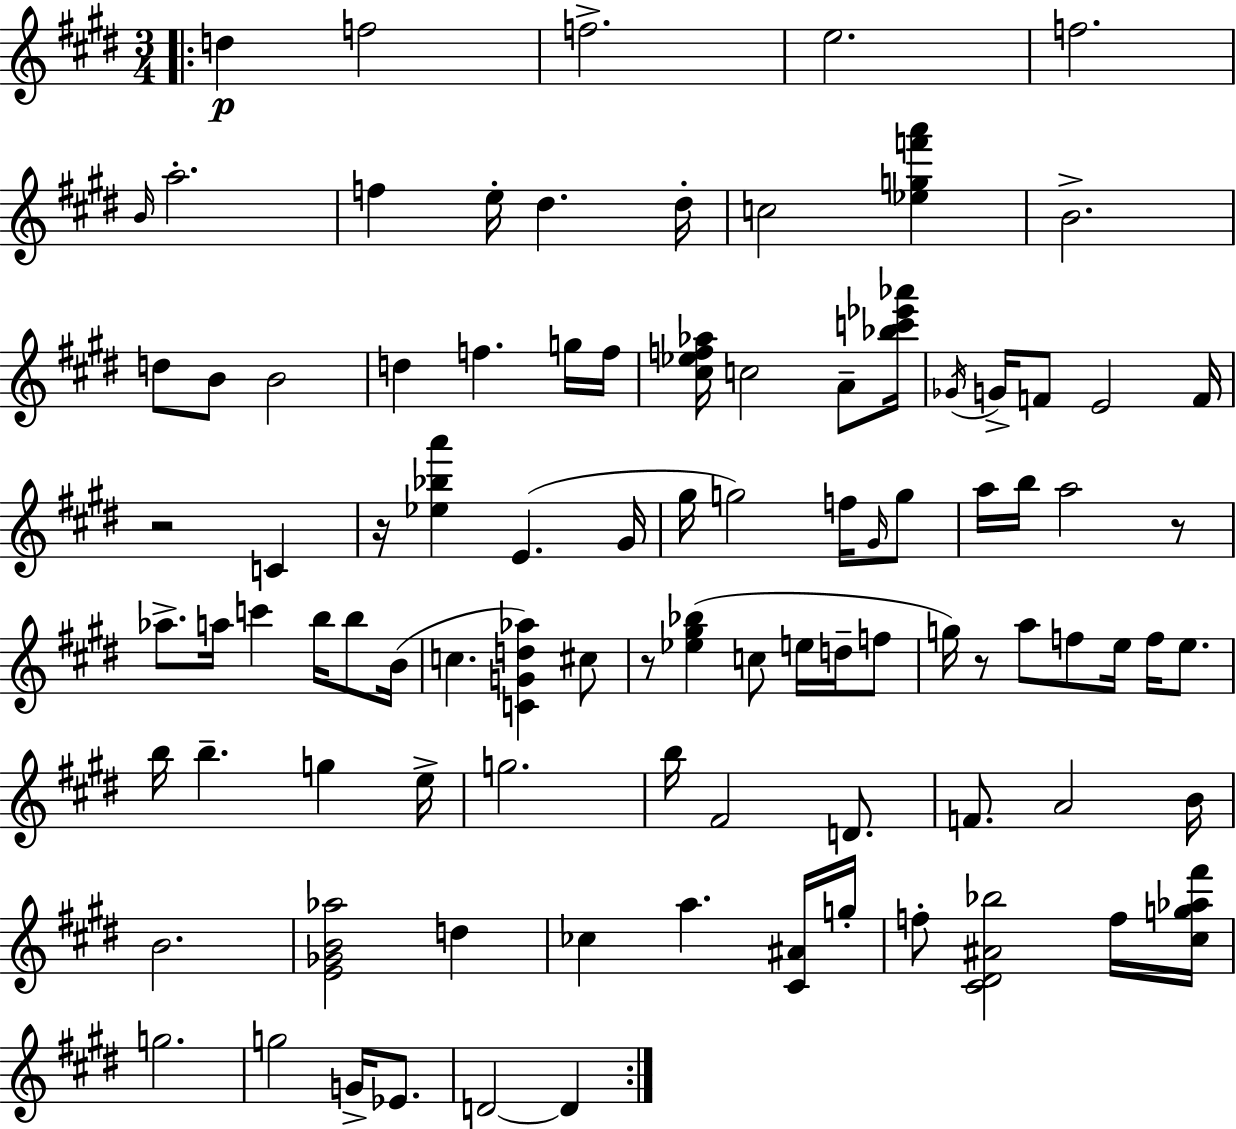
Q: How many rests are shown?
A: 5